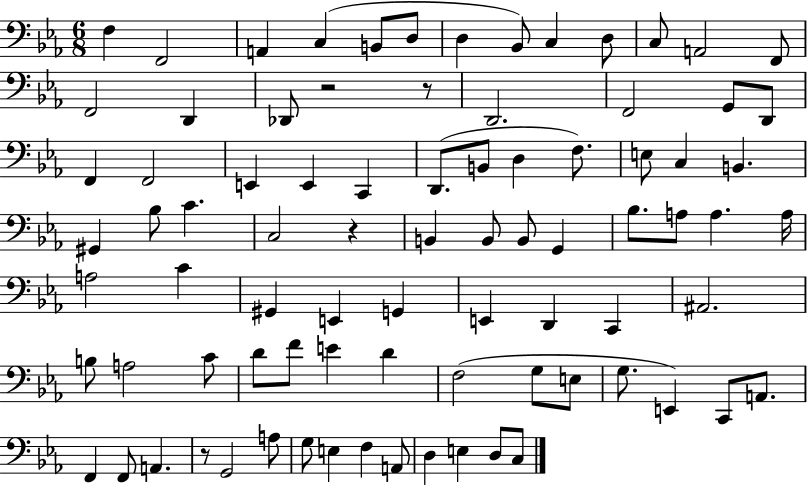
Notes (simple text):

F3/q F2/h A2/q C3/q B2/e D3/e D3/q Bb2/e C3/q D3/e C3/e A2/h F2/e F2/h D2/q Db2/e R/h R/e D2/h. F2/h G2/e D2/e F2/q F2/h E2/q E2/q C2/q D2/e. B2/e D3/q F3/e. E3/e C3/q B2/q. G#2/q Bb3/e C4/q. C3/h R/q B2/q B2/e B2/e G2/q Bb3/e. A3/e A3/q. A3/s A3/h C4/q G#2/q E2/q G2/q E2/q D2/q C2/q A#2/h. B3/e A3/h C4/e D4/e F4/e E4/q D4/q F3/h G3/e E3/e G3/e. E2/q C2/e A2/e. F2/q F2/e A2/q. R/e G2/h A3/e G3/e E3/q F3/q A2/e D3/q E3/q D3/e C3/e